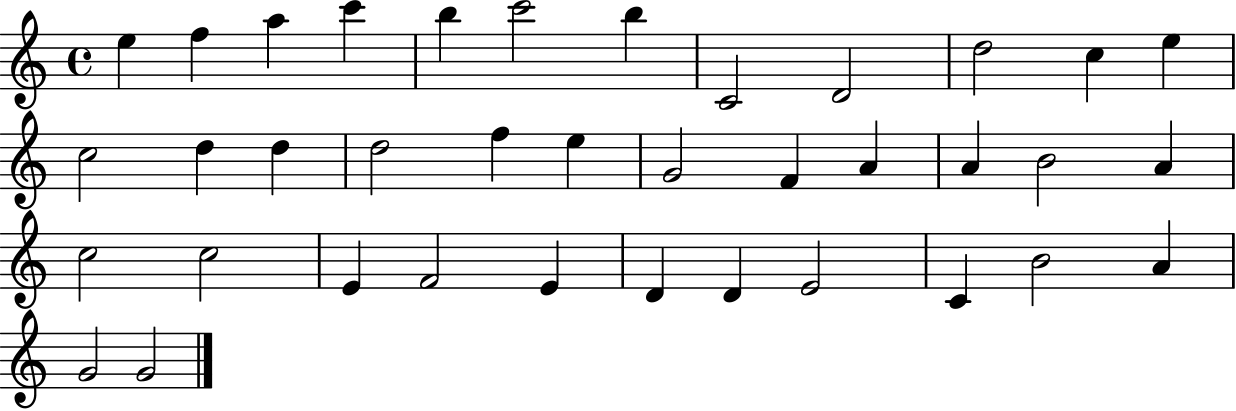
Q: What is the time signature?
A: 4/4